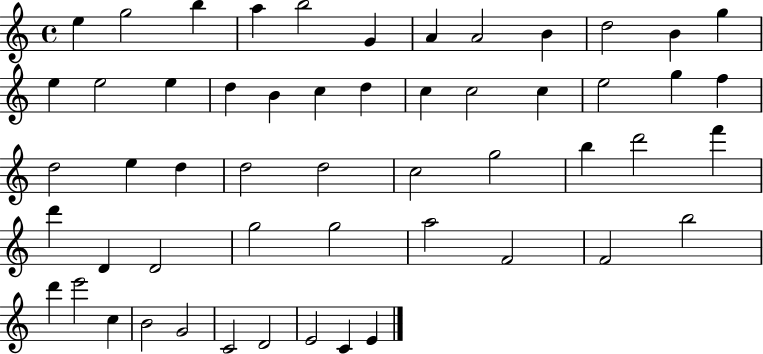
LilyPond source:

{
  \clef treble
  \time 4/4
  \defaultTimeSignature
  \key c \major
  e''4 g''2 b''4 | a''4 b''2 g'4 | a'4 a'2 b'4 | d''2 b'4 g''4 | \break e''4 e''2 e''4 | d''4 b'4 c''4 d''4 | c''4 c''2 c''4 | e''2 g''4 f''4 | \break d''2 e''4 d''4 | d''2 d''2 | c''2 g''2 | b''4 d'''2 f'''4 | \break d'''4 d'4 d'2 | g''2 g''2 | a''2 f'2 | f'2 b''2 | \break d'''4 e'''2 c''4 | b'2 g'2 | c'2 d'2 | e'2 c'4 e'4 | \break \bar "|."
}